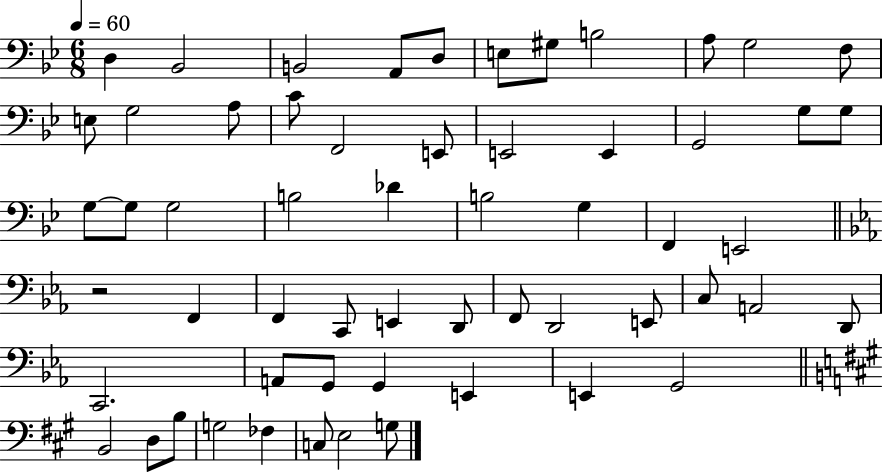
{
  \clef bass
  \numericTimeSignature
  \time 6/8
  \key bes \major
  \tempo 4 = 60
  d4 bes,2 | b,2 a,8 d8 | e8 gis8 b2 | a8 g2 f8 | \break e8 g2 a8 | c'8 f,2 e,8 | e,2 e,4 | g,2 g8 g8 | \break g8~ g8 g2 | b2 des'4 | b2 g4 | f,4 e,2 | \break \bar "||" \break \key ees \major r2 f,4 | f,4 c,8 e,4 d,8 | f,8 d,2 e,8 | c8 a,2 d,8 | \break c,2. | a,8 g,8 g,4 e,4 | e,4 g,2 | \bar "||" \break \key a \major b,2 d8 b8 | g2 fes4 | c8 e2 g8 | \bar "|."
}